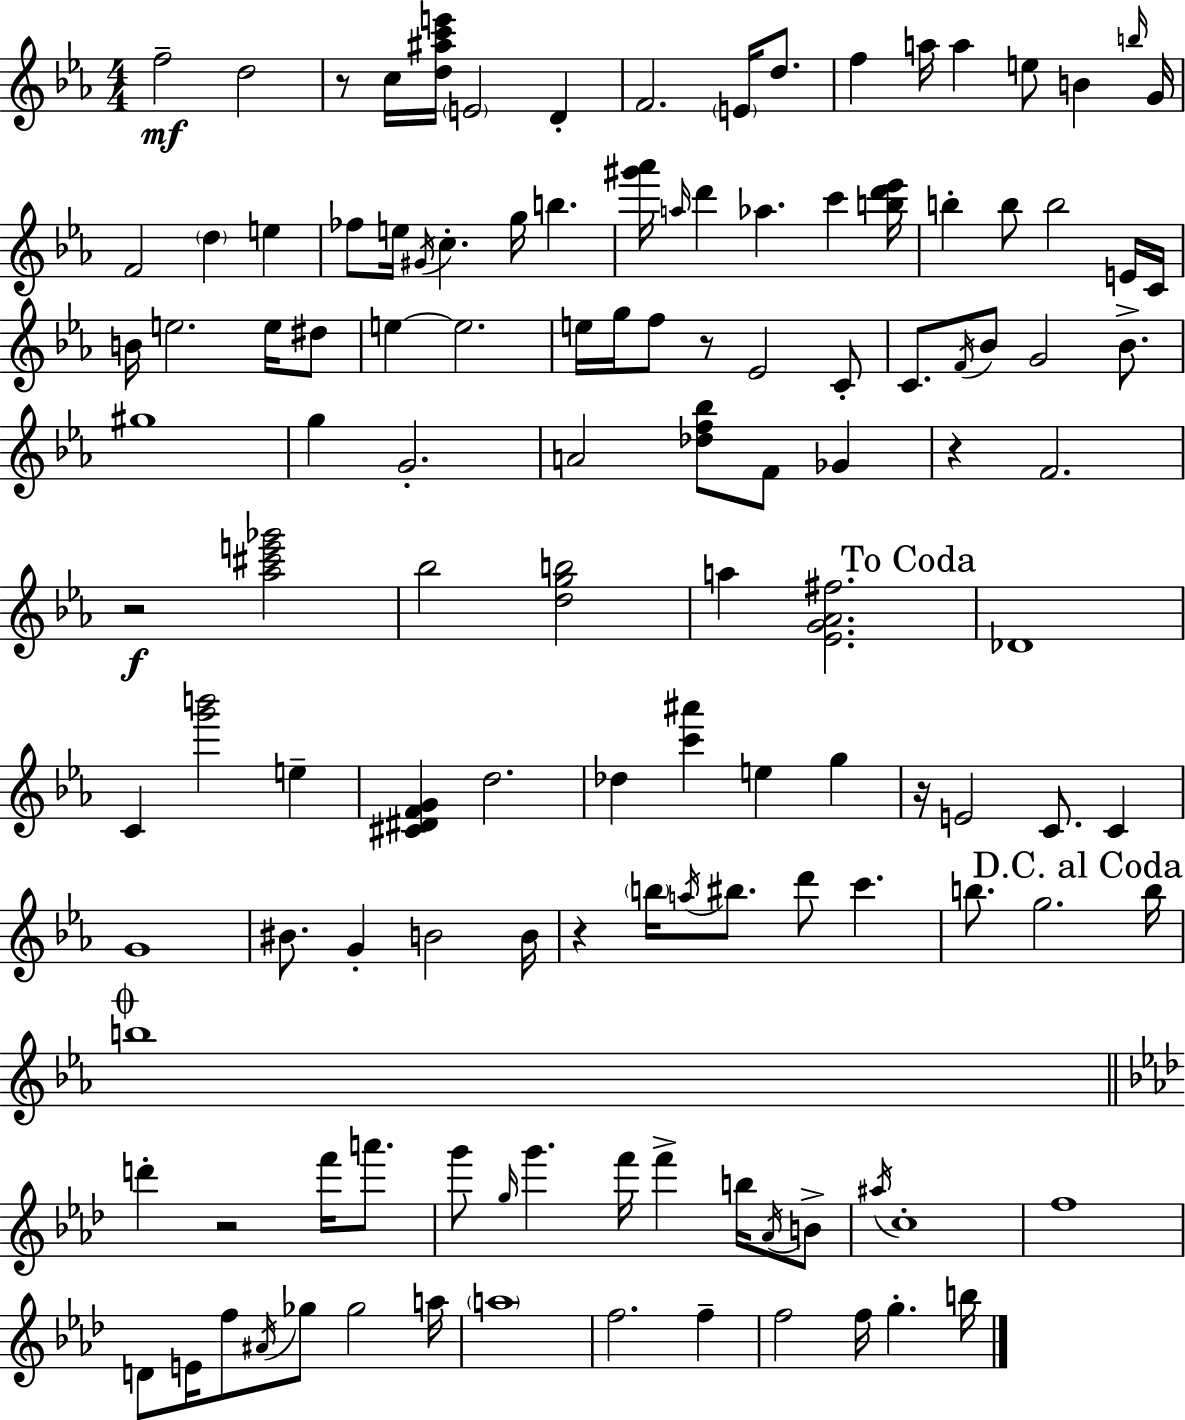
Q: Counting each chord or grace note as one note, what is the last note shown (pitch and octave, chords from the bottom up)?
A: B5